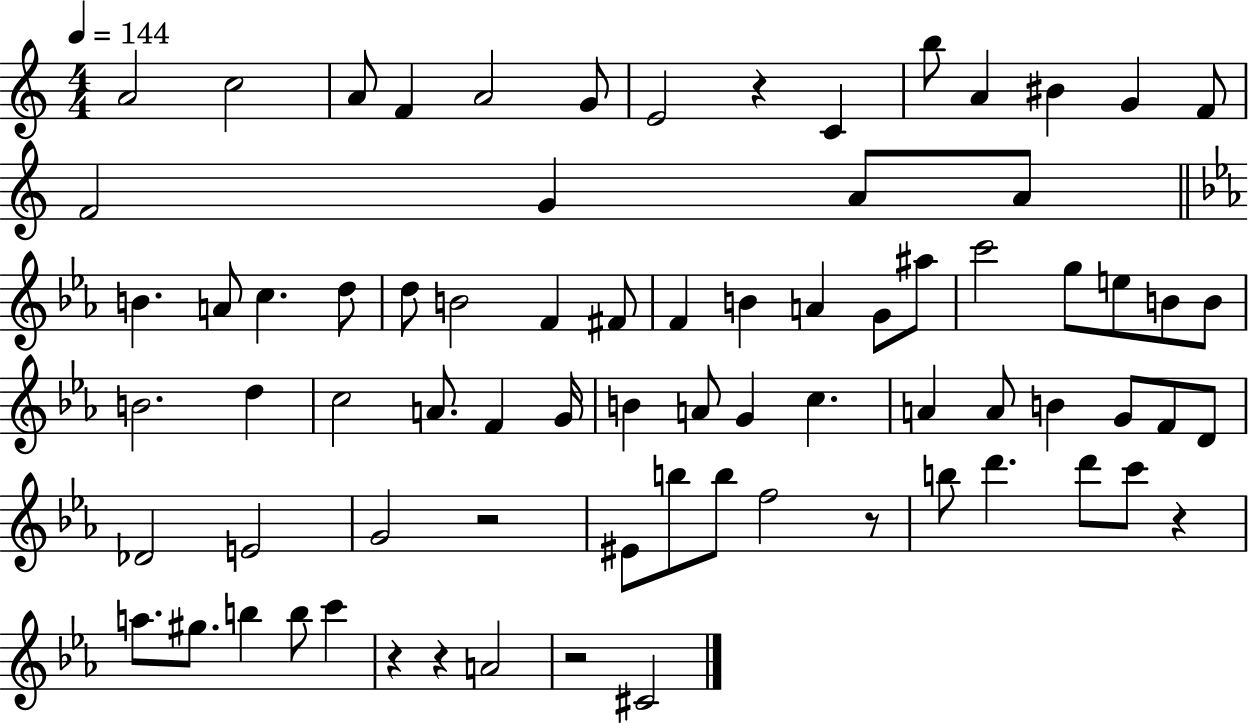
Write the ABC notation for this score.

X:1
T:
M:4/4
L:1/8
Q:1/4=144
K:C
A4 c4 | A F2 A4 G | E4 z2 C2 | b A2 ^B2 G2 F |
F4 G2 A A ||
K:Eb
=B3 =A c3 d | d =B4 F2 ^F | F2 =B2 =A2 G ^a | c'4 g =e =B =B |
=B6 d2 | c4 =A3/2 F2 G/2 | =B2 =A G2 c3 | =A2 =A =B2 G F D |
_D4 =E4 | G4 z4 | ^E =b =b f4 z | =b d'3 d' c' z2 |
=a3/2 ^g3/2 =b2 =b c'2 | z2 z2 =A4 | z4 ^C4 |]